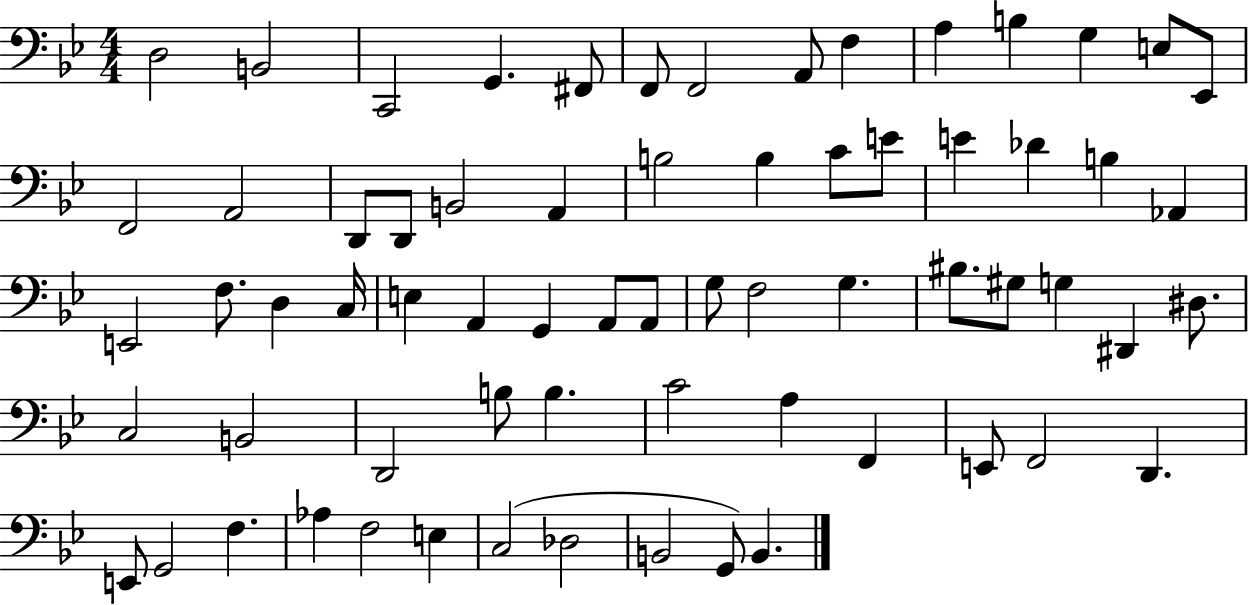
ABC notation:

X:1
T:
M:4/4
L:1/8
K:Bb clef=bass
D,4 =B,,4 | C,,4 G,,3 ^F,, | F,, F,,4 A,, F,2 | A,2 =B,2 G,2 =E, _E,, |
F,,4 A,,4 | D,, D,, =B,,4 A,,2 | =B,4 =B,2 C =E | =E2 _D2 =B,2 _A,,2 |
=E,,4 F,3/2 D,2 C,/2 | =E,2 A,,2 G,,2 A,, A,, | G, F,4 G,3 | ^B,3/2 ^G, =G,2 ^D,,2 ^D,3/2 |
C,4 =B,,4 | D,,4 =B, =B,3 | C4 A,2 F,,2 | =E,, F,,4 D,,3 |
=E,, G,,4 F,3 | _A,2 F,4 =E,2 | (C,4 _D,4 | =B,,4 G,,) =B,,3 |]